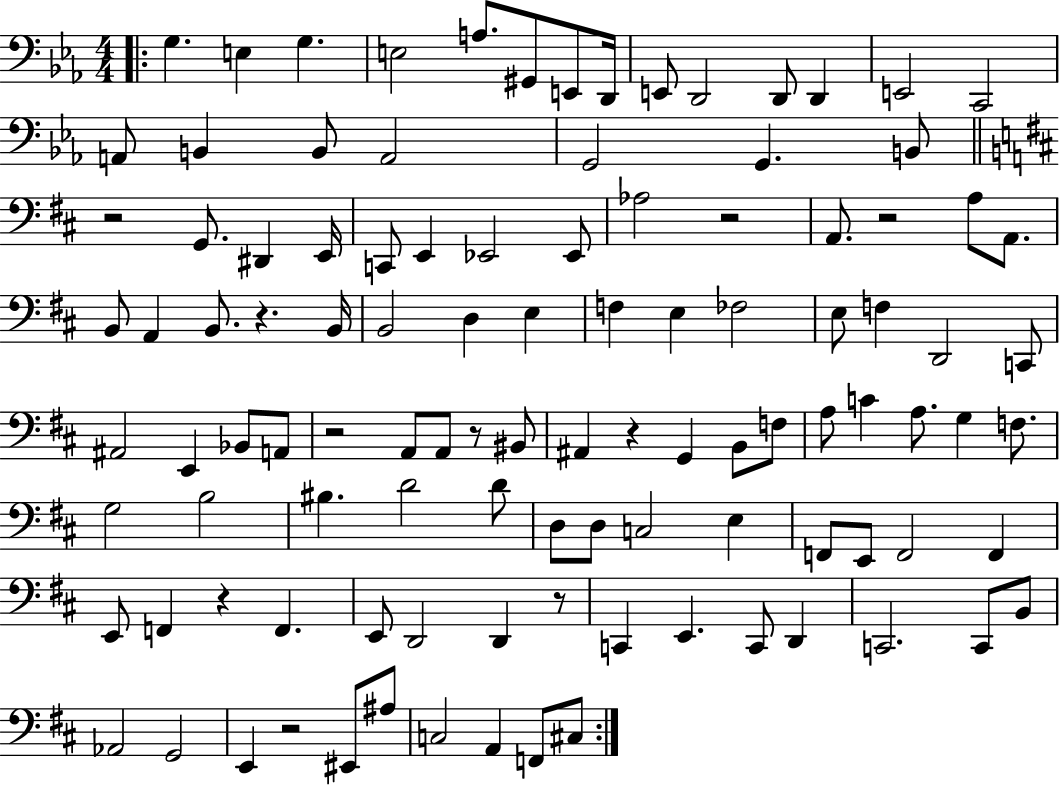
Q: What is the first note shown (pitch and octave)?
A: G3